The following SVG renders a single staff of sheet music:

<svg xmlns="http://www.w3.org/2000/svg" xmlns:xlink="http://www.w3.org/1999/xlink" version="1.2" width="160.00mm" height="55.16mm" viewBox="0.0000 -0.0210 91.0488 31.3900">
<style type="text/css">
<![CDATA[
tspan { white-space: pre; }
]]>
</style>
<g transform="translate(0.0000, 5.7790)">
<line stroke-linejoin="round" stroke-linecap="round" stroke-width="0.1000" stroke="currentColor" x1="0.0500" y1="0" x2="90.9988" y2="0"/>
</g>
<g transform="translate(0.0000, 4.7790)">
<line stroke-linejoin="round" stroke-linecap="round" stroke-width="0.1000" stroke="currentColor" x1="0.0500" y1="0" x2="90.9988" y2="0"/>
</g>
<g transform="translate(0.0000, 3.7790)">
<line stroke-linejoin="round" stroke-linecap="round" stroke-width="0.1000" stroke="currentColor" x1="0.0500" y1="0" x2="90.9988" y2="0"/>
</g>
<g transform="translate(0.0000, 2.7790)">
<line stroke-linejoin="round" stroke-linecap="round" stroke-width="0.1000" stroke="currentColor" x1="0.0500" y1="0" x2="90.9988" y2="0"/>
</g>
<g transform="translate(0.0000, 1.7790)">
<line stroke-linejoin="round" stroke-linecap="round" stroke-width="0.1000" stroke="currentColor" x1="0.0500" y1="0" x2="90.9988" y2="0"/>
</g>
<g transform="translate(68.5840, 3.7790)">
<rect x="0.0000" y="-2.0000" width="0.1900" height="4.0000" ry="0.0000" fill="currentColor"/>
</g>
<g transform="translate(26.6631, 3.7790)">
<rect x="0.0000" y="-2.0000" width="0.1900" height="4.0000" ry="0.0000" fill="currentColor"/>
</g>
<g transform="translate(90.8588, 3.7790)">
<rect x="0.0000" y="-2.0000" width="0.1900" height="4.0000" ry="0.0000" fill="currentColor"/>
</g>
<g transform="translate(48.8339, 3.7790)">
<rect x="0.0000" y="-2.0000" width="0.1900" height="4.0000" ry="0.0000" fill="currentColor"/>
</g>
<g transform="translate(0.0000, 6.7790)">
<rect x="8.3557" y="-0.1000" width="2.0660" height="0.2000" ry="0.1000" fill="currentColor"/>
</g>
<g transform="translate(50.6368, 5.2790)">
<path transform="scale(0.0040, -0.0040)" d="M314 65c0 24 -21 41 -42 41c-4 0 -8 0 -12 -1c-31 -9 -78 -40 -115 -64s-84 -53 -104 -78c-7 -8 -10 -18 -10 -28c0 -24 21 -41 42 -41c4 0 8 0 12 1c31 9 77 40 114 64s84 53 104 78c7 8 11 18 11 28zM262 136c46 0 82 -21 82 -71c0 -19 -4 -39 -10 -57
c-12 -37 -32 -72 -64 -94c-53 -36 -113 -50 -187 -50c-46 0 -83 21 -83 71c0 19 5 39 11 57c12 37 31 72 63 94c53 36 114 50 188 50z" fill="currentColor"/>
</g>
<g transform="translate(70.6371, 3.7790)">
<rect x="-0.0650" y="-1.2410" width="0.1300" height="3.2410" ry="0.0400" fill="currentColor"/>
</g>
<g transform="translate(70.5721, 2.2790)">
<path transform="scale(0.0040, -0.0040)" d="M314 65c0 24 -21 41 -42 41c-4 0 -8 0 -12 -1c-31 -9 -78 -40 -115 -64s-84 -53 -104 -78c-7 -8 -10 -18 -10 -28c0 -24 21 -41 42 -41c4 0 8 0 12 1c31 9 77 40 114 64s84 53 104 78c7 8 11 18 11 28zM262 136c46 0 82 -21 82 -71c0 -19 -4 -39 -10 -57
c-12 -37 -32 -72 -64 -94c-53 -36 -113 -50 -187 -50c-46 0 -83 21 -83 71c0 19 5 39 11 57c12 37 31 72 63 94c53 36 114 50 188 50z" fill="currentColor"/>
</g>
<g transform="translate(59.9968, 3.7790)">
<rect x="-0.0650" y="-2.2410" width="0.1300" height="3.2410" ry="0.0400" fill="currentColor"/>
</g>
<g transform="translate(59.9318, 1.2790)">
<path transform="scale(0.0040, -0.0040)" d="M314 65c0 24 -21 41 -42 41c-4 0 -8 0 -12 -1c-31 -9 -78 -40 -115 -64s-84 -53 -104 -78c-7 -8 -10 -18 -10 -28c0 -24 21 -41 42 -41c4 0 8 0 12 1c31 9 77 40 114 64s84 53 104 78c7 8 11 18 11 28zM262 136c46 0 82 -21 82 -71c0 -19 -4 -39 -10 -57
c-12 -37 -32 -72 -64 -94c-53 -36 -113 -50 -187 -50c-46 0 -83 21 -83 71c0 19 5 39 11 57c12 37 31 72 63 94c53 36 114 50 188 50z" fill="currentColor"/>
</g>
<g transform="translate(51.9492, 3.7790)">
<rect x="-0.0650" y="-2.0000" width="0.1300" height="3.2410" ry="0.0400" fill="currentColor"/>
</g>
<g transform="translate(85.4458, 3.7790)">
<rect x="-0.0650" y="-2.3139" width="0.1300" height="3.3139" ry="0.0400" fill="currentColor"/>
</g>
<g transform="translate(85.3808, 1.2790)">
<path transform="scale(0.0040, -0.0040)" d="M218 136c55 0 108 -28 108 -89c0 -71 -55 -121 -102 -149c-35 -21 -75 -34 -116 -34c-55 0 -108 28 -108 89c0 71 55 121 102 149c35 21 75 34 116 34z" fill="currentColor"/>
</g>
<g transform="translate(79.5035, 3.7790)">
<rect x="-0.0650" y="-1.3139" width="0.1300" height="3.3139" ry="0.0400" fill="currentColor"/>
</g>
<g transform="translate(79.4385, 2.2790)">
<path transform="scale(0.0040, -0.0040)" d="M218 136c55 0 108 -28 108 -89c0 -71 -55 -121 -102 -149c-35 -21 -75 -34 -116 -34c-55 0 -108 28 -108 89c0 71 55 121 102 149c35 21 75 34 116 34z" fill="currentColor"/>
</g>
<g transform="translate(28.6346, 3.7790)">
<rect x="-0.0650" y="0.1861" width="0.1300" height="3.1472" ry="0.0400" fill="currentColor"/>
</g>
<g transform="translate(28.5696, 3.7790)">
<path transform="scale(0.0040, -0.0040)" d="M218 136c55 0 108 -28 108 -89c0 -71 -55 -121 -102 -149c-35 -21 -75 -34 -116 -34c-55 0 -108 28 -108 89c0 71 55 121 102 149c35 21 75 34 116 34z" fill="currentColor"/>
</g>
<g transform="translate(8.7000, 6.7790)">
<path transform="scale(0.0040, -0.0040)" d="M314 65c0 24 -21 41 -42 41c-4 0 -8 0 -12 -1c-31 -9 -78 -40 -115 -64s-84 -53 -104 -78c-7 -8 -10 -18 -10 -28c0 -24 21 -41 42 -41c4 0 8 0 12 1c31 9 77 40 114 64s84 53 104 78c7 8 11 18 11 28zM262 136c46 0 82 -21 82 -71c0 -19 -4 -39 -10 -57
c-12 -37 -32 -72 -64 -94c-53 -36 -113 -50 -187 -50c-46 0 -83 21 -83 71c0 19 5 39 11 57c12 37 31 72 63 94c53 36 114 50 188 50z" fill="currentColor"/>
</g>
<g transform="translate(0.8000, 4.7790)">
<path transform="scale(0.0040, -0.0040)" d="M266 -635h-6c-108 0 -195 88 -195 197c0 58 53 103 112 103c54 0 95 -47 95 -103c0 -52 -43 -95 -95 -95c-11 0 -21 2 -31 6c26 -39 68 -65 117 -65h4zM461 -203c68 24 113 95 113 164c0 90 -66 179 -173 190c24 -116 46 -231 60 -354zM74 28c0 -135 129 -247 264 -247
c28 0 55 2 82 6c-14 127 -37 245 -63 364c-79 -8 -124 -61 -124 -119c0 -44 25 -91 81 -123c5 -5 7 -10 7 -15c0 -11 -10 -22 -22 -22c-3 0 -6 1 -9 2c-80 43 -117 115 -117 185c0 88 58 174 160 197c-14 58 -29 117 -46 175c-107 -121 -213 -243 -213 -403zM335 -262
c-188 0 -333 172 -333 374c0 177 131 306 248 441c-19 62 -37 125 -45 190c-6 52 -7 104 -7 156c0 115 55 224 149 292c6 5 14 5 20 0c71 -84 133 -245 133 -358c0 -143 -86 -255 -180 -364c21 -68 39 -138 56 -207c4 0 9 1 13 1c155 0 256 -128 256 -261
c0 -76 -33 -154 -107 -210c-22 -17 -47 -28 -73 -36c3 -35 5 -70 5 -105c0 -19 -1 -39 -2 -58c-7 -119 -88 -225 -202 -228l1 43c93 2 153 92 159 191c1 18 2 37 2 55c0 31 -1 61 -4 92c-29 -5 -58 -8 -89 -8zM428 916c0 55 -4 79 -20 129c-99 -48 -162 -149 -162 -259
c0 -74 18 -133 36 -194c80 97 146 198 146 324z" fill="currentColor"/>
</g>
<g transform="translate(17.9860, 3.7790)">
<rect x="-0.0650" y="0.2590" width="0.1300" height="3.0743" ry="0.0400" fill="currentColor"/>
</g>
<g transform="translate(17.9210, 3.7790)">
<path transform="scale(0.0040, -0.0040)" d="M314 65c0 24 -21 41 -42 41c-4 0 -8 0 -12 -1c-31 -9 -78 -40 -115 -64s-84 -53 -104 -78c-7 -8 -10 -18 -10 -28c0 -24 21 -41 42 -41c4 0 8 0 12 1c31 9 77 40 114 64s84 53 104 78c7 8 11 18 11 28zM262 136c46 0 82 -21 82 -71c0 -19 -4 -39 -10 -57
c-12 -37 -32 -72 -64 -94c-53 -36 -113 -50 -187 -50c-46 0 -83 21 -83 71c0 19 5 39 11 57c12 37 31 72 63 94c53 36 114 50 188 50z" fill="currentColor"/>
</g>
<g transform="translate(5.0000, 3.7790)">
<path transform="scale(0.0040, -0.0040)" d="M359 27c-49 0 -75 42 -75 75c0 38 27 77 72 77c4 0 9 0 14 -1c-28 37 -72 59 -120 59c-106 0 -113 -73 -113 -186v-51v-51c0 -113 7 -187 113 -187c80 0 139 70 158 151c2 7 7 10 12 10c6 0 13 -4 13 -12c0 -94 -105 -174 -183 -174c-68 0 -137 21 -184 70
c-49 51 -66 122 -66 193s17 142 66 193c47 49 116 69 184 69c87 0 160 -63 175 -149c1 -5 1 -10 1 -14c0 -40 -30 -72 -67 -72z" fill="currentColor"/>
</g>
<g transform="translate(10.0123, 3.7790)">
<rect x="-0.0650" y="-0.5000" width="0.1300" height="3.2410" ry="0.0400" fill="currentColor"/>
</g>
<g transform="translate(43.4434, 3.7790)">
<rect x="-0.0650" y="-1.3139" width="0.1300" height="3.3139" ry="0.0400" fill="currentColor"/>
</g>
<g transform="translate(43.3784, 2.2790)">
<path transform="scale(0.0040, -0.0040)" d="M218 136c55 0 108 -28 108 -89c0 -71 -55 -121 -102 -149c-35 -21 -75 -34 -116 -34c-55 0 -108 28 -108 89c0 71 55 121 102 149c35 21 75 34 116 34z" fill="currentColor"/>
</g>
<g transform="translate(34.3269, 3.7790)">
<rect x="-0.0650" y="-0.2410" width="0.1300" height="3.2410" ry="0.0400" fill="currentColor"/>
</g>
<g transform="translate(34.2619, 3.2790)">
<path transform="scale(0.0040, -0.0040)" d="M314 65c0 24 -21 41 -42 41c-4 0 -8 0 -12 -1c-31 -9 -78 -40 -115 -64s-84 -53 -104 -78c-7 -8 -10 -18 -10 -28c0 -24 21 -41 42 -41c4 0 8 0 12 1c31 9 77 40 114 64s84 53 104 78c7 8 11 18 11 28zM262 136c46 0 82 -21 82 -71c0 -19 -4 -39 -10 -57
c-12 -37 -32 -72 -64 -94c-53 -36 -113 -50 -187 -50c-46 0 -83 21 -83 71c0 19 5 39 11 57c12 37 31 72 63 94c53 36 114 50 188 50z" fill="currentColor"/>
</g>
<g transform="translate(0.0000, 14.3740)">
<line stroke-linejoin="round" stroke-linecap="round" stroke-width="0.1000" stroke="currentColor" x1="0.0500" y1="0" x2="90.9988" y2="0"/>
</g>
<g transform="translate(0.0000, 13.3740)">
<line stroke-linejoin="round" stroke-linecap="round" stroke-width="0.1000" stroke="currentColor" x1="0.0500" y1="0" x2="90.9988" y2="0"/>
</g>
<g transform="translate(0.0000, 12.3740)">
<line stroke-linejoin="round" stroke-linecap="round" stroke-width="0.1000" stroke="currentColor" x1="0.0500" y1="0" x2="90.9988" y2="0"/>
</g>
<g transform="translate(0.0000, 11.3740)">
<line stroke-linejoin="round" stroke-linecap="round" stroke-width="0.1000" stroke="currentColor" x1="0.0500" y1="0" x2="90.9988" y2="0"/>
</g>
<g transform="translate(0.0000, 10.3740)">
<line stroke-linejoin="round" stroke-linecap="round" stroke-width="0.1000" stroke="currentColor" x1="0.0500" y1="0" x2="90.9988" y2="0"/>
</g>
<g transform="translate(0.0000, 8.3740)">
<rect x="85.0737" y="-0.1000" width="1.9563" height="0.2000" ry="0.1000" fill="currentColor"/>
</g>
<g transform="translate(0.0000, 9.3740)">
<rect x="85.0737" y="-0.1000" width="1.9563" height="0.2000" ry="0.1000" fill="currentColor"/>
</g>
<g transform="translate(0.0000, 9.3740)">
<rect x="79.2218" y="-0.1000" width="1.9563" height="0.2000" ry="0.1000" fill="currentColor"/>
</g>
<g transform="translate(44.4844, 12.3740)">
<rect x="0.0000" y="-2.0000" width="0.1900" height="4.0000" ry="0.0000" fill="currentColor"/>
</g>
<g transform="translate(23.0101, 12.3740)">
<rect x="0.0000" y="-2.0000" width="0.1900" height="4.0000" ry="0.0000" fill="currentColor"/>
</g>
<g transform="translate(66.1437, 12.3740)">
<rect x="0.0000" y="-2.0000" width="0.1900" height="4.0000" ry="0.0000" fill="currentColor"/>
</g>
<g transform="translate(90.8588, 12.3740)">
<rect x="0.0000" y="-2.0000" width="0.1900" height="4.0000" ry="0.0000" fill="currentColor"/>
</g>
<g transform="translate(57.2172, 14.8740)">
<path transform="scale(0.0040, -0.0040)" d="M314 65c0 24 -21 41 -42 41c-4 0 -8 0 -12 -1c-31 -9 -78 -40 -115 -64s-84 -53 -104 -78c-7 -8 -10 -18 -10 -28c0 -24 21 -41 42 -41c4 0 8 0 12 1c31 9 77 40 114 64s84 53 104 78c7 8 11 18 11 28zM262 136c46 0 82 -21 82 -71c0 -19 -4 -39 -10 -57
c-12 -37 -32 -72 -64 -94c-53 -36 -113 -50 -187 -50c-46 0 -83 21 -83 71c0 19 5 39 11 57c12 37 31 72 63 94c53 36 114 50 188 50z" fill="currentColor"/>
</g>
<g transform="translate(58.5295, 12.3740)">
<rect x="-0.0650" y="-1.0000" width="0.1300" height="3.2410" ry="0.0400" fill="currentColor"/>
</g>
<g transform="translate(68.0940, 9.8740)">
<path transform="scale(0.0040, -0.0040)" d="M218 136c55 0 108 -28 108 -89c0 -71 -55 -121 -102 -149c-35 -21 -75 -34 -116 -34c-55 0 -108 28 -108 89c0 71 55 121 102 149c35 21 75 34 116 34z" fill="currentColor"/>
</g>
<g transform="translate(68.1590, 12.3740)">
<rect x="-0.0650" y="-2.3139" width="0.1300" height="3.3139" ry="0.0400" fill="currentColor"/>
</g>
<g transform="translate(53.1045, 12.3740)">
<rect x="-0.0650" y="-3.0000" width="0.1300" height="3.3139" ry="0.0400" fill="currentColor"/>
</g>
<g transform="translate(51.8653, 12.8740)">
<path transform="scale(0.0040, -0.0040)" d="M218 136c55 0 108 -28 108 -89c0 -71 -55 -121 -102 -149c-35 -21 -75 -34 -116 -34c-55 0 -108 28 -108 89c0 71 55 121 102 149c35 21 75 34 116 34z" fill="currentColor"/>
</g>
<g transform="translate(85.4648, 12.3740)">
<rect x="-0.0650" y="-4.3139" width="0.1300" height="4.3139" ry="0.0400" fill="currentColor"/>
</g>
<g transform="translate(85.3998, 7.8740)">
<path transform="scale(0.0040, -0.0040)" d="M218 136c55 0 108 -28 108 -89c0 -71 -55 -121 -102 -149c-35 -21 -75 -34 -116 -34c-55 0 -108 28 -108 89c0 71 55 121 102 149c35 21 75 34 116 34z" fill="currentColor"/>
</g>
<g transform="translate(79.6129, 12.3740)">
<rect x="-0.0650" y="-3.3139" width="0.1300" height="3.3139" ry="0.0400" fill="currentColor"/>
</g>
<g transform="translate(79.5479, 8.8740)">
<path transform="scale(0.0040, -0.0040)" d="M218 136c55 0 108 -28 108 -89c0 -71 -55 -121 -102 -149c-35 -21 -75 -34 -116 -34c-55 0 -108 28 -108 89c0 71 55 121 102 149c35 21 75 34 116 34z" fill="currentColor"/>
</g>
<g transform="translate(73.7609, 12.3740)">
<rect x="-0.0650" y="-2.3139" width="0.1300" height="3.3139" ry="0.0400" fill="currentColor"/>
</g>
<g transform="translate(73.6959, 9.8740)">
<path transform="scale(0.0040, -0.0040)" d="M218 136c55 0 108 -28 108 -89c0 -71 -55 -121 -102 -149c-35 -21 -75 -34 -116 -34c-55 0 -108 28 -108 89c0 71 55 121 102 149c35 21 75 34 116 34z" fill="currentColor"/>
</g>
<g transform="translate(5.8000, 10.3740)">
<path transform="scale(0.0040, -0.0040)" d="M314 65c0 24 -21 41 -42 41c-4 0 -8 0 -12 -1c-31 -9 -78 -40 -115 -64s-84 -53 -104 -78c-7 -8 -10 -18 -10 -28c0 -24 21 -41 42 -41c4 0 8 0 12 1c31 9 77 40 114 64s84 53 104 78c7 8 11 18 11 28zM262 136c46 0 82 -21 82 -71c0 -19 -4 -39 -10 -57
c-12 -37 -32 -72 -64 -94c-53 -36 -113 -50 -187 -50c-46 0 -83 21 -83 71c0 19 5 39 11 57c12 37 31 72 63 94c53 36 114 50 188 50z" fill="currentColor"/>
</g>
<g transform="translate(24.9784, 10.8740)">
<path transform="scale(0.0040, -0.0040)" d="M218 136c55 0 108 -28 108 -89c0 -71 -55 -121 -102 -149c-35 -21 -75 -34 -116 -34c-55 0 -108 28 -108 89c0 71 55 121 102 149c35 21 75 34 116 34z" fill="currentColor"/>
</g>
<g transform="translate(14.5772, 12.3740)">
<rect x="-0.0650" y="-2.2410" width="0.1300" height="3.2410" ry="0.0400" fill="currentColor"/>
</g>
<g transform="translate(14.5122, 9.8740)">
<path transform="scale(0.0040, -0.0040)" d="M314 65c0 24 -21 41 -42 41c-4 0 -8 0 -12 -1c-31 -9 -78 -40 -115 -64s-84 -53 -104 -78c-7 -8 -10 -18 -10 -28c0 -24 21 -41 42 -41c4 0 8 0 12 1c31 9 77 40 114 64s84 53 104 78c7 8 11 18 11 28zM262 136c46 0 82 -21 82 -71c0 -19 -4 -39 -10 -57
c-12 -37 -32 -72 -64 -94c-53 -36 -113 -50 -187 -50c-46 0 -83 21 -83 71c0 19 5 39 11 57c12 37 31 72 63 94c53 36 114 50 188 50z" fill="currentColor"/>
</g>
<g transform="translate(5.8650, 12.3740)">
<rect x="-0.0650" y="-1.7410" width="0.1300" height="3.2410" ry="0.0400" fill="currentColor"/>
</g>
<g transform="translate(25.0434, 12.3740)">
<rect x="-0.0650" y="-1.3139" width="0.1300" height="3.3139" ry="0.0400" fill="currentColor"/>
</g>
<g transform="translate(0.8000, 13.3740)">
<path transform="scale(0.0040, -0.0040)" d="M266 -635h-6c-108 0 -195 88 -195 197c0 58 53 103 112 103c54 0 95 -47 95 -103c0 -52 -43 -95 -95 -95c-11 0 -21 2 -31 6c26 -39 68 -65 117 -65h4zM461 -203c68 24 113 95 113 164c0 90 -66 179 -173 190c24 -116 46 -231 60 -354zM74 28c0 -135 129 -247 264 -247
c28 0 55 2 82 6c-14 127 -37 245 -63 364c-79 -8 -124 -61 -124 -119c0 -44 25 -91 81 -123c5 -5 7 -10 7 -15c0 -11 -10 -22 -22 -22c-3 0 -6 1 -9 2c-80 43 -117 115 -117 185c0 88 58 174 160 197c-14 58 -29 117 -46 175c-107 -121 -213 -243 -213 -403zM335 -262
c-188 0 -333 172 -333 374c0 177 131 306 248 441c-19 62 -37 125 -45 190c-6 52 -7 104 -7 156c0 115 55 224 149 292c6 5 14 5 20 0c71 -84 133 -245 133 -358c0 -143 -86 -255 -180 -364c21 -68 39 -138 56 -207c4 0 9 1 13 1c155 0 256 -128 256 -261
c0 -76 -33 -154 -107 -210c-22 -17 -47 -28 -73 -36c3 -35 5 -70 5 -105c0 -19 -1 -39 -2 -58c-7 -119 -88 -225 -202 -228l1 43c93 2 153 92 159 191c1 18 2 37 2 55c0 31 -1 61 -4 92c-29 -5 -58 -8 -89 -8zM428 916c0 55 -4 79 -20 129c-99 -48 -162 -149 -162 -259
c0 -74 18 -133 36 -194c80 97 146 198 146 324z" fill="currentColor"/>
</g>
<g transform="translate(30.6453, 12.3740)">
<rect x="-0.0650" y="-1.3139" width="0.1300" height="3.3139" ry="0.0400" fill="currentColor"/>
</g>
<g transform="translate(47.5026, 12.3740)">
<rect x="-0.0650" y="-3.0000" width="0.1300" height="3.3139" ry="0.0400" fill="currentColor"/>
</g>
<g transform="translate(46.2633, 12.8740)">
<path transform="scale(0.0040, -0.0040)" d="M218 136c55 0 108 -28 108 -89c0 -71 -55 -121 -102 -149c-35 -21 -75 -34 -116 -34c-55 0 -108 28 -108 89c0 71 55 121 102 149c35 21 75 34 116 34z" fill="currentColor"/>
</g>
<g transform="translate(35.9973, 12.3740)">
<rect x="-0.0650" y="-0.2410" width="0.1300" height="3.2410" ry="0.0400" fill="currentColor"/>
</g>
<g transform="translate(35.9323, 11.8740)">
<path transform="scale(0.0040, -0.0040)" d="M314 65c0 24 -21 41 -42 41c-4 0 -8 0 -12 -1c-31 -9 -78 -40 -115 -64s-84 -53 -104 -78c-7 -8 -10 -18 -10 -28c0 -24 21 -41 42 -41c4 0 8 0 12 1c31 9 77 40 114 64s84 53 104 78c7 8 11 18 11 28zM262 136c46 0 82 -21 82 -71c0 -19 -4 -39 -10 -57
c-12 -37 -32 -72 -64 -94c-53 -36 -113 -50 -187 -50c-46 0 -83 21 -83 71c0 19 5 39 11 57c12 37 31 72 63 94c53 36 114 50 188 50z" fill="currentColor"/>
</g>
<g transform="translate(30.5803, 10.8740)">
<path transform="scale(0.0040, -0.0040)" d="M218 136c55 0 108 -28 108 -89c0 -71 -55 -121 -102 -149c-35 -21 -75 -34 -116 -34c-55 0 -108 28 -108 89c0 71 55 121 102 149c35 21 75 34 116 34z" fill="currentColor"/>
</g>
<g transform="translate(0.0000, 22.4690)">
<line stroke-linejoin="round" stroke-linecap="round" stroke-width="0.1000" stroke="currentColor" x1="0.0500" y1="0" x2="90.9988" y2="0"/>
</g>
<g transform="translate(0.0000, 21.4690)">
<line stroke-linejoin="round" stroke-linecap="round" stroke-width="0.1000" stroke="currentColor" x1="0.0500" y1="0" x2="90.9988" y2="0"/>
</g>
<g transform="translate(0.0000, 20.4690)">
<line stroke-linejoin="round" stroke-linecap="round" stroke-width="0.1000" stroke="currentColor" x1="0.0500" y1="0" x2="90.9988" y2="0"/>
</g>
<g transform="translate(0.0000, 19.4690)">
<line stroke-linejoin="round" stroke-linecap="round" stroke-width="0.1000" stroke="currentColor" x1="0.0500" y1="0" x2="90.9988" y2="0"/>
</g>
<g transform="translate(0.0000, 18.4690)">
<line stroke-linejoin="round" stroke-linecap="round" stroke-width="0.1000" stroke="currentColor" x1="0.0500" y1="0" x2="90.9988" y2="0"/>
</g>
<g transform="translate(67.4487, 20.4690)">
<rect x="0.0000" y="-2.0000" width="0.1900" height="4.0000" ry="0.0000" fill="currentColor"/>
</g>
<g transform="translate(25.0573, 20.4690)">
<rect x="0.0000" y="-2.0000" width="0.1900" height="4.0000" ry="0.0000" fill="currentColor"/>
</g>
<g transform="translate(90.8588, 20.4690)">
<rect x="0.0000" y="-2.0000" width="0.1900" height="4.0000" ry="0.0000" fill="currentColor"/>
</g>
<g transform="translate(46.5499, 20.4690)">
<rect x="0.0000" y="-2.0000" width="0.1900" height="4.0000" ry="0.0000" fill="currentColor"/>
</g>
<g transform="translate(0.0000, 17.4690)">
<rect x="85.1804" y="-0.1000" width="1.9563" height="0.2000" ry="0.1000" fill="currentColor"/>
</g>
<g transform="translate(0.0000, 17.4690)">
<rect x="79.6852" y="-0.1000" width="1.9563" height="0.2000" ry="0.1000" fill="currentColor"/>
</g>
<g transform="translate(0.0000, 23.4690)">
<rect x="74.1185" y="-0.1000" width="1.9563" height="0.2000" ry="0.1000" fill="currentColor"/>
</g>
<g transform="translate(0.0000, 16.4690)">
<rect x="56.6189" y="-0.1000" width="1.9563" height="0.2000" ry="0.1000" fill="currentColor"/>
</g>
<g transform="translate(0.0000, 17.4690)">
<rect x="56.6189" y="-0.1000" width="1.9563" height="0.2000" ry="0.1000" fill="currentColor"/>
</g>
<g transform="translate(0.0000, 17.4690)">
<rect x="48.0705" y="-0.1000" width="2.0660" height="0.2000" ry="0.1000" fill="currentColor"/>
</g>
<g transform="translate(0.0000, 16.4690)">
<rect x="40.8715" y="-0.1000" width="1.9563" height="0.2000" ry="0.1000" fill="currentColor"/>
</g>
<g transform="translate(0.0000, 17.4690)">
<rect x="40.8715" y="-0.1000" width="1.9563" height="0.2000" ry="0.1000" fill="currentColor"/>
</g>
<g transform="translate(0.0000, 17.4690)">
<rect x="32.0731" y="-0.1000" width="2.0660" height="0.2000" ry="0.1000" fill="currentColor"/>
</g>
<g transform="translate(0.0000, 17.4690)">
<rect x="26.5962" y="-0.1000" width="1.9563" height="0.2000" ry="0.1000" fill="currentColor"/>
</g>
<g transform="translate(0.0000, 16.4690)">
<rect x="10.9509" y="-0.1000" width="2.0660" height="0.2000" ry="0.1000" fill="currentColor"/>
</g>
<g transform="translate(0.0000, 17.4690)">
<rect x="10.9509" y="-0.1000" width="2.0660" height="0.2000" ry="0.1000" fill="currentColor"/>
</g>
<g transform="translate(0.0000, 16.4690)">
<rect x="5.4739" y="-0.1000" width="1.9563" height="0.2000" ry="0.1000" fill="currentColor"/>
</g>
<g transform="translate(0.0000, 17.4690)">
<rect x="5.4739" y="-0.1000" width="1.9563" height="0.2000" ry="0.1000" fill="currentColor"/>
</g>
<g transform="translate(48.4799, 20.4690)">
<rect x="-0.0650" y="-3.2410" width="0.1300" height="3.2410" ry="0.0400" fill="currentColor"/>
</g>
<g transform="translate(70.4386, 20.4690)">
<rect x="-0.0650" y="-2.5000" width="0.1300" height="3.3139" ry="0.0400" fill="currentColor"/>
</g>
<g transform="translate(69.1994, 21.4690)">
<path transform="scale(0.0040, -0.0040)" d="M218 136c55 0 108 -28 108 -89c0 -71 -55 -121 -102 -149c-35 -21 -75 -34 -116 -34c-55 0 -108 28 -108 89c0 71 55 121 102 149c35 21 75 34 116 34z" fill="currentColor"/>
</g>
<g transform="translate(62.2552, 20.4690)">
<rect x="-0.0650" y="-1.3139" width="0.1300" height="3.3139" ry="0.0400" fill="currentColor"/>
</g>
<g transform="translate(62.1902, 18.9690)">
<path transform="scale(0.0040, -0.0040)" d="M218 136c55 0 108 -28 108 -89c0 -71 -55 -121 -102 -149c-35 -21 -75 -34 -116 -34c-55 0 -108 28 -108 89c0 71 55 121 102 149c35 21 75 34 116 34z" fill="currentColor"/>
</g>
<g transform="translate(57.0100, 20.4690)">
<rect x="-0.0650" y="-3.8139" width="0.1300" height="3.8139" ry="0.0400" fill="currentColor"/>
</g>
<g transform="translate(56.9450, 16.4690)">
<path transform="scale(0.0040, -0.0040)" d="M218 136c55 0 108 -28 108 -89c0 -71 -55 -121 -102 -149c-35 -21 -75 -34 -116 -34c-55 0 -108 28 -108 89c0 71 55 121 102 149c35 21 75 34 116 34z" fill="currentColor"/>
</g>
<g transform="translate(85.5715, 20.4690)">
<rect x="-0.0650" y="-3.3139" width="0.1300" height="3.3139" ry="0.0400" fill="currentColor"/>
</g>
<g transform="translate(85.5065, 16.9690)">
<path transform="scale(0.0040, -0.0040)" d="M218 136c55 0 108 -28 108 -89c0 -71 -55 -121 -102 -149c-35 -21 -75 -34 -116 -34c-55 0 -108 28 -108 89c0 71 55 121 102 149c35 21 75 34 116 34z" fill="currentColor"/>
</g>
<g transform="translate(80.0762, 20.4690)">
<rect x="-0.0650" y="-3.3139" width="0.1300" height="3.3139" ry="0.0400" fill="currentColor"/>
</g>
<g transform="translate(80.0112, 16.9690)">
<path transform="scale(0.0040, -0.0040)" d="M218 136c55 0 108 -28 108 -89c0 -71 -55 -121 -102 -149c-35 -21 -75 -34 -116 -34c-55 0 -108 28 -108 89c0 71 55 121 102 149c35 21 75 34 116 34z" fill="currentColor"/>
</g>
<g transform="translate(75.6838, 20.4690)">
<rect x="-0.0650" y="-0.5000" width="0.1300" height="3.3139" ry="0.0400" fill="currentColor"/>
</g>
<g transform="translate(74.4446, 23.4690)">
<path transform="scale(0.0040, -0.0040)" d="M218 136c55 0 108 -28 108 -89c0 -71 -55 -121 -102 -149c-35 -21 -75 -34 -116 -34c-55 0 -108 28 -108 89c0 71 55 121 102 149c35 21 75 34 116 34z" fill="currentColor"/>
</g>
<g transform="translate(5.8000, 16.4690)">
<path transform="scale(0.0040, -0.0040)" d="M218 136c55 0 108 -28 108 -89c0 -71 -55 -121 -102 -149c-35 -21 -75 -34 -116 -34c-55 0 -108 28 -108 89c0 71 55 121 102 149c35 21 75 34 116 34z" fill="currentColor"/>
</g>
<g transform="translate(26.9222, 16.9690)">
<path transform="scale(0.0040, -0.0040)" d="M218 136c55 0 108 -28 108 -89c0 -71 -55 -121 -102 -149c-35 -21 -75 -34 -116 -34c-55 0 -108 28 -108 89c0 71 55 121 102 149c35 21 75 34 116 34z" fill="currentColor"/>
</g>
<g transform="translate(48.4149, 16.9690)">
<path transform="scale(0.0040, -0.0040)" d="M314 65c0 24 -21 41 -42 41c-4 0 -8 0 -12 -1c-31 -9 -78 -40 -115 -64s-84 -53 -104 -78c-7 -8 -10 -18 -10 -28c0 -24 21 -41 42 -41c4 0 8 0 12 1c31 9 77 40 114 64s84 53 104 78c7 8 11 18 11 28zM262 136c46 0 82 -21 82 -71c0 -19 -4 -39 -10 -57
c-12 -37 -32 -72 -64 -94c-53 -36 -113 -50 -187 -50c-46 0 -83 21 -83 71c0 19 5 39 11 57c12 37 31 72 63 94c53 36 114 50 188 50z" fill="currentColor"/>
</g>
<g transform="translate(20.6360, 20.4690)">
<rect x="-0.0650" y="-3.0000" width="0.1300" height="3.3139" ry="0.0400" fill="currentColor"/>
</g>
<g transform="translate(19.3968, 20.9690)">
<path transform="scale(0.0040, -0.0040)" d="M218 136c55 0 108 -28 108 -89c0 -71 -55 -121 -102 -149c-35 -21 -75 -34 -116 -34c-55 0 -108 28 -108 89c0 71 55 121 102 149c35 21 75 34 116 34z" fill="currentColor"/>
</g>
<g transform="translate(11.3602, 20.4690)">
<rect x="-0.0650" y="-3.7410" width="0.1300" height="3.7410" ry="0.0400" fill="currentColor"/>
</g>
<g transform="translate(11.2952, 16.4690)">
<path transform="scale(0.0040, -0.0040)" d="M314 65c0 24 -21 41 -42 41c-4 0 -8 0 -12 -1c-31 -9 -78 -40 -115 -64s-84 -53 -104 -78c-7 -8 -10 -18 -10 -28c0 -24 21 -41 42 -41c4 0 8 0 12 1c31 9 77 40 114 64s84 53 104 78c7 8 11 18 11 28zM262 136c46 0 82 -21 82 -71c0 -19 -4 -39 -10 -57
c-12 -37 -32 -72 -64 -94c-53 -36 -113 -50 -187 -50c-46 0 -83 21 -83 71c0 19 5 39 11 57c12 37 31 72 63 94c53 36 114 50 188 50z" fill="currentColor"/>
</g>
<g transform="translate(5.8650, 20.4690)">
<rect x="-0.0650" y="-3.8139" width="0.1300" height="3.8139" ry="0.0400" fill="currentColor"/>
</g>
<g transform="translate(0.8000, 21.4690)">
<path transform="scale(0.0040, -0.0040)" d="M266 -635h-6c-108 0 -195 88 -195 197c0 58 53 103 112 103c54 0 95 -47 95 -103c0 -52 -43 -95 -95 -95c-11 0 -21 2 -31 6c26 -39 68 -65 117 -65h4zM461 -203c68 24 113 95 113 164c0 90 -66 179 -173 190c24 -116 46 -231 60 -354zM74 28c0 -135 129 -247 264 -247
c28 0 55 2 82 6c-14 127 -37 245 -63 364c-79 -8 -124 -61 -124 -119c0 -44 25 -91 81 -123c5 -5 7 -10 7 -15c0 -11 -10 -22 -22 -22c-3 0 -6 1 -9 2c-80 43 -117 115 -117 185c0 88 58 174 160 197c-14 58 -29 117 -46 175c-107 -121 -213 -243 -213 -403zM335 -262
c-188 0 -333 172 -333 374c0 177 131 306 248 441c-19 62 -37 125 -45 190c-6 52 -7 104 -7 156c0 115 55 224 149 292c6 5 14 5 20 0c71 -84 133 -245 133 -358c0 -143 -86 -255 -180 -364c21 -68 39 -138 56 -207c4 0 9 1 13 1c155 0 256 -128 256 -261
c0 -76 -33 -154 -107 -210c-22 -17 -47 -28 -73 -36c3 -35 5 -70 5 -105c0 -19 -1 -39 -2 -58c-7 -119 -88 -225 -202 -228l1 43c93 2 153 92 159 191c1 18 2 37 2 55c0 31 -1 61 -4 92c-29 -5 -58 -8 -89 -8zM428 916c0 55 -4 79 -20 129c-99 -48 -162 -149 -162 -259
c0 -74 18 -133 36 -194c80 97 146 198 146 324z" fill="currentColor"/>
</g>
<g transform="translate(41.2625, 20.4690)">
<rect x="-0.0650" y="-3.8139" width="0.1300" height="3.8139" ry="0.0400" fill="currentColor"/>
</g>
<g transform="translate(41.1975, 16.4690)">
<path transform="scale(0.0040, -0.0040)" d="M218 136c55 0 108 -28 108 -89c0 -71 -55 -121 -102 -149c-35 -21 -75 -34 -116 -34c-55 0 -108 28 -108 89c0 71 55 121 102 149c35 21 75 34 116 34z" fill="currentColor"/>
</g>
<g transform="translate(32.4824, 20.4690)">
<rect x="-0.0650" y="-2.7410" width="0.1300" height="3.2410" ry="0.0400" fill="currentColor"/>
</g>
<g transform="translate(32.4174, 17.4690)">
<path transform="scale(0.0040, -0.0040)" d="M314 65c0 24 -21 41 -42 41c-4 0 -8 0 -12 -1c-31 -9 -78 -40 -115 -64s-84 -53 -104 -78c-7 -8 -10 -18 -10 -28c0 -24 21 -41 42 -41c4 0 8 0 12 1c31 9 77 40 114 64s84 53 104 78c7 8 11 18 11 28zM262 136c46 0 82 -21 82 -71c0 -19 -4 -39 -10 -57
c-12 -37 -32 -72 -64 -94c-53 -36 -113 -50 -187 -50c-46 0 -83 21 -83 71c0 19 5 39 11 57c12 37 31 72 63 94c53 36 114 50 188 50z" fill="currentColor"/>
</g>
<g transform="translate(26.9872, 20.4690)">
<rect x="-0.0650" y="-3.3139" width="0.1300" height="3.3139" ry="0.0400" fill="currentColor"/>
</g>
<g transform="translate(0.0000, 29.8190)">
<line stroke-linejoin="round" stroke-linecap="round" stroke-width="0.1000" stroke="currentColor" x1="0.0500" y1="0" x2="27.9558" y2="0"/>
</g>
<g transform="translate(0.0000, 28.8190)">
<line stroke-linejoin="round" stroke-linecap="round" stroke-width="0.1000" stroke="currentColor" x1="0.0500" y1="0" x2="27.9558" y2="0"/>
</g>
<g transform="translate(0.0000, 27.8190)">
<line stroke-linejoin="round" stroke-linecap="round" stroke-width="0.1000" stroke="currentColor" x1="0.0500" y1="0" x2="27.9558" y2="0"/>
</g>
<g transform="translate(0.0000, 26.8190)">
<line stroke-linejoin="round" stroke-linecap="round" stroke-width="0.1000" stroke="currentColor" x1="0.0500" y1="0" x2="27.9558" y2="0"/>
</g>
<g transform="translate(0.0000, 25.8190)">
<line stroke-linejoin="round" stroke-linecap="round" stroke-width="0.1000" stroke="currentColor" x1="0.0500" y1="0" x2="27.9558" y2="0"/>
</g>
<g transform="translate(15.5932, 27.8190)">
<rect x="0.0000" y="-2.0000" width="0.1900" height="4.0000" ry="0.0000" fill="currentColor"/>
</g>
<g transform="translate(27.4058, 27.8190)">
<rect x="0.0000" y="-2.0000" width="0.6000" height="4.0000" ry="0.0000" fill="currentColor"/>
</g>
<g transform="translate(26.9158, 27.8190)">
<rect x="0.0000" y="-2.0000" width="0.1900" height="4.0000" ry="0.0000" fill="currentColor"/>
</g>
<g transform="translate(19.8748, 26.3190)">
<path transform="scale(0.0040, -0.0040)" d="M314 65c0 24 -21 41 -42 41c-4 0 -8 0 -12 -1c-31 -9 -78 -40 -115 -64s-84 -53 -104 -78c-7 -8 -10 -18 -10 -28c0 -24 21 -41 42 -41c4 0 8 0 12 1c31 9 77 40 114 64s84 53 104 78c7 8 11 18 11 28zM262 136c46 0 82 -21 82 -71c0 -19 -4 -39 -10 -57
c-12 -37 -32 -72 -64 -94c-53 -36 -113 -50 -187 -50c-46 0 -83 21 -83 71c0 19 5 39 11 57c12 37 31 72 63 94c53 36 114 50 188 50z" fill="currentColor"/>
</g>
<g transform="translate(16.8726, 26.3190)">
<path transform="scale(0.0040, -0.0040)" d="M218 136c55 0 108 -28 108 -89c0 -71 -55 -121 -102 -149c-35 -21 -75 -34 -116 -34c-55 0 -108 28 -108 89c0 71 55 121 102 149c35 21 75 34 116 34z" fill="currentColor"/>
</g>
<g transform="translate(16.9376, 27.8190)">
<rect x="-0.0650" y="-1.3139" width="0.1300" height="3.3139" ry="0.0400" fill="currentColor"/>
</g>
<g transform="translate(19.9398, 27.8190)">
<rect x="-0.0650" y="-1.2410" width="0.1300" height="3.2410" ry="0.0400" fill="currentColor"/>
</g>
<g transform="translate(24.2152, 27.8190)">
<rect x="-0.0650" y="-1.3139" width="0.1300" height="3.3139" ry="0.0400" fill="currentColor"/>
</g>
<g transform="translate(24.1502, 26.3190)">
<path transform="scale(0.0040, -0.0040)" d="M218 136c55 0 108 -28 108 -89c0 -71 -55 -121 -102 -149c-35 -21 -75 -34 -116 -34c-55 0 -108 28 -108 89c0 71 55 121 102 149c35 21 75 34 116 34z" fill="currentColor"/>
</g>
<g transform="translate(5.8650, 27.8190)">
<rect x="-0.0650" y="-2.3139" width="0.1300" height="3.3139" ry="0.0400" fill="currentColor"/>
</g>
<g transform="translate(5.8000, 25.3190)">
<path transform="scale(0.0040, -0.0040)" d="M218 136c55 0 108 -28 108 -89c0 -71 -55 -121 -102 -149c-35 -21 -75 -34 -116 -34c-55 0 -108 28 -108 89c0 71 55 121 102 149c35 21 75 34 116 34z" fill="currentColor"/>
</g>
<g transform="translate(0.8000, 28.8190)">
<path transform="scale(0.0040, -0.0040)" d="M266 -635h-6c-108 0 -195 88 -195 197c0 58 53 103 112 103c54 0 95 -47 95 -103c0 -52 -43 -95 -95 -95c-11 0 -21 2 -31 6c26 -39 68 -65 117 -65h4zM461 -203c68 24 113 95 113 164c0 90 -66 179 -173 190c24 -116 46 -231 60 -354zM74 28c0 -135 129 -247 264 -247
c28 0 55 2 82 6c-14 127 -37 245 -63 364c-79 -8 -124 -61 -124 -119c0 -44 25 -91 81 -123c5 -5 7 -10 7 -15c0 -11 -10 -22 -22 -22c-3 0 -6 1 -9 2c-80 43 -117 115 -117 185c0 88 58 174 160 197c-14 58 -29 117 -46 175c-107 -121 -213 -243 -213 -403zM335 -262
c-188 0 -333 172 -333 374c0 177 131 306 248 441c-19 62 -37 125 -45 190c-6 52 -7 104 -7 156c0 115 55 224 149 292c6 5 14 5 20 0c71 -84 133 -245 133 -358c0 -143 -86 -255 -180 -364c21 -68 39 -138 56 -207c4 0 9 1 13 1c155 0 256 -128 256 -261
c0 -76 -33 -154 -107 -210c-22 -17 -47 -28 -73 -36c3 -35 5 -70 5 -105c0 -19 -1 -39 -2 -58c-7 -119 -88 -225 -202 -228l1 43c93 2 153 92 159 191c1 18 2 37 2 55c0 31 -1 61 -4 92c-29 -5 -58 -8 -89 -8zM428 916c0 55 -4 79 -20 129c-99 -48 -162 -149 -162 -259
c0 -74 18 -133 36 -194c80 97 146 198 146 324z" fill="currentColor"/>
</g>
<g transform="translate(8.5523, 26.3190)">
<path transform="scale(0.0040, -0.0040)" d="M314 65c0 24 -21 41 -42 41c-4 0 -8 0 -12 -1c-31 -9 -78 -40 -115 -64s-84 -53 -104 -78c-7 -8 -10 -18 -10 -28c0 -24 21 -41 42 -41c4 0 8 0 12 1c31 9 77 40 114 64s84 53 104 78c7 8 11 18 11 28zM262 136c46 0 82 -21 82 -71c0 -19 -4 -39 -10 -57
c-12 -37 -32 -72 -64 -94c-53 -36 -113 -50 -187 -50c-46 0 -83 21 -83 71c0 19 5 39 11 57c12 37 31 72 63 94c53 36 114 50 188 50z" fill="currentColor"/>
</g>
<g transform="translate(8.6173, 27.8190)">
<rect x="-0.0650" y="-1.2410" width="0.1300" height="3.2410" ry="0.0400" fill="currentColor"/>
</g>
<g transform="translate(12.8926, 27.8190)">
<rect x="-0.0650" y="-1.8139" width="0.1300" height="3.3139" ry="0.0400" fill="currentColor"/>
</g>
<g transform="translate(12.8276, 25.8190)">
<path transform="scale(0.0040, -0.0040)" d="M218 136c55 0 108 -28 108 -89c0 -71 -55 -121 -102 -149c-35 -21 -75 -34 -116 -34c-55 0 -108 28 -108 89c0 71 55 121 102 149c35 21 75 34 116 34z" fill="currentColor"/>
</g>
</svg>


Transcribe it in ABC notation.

X:1
T:
M:C
L:1/8
K:C
C4 B4 | B2 c4 e2 | F4 g4 | e4 e2 g2 |
f4 g4 | e2 e2 c4 | A2 A2 D4 | g2 g2 b2 d'2 |
c'2 c'4 A2 | b2 a4 c'2 | b4 c'2 e2 | G2 C2 b2 b2 |
g2 e4 f2 | e2 e4 e2 |]